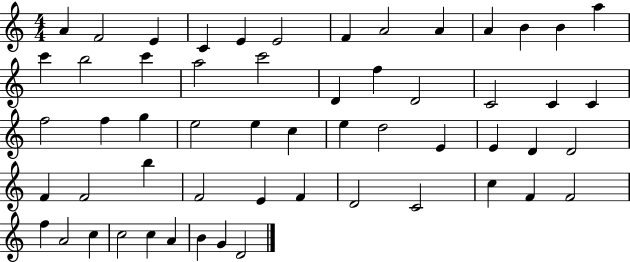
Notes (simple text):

A4/q F4/h E4/q C4/q E4/q E4/h F4/q A4/h A4/q A4/q B4/q B4/q A5/q C6/q B5/h C6/q A5/h C6/h D4/q F5/q D4/h C4/h C4/q C4/q F5/h F5/q G5/q E5/h E5/q C5/q E5/q D5/h E4/q E4/q D4/q D4/h F4/q F4/h B5/q F4/h E4/q F4/q D4/h C4/h C5/q F4/q F4/h F5/q A4/h C5/q C5/h C5/q A4/q B4/q G4/q D4/h